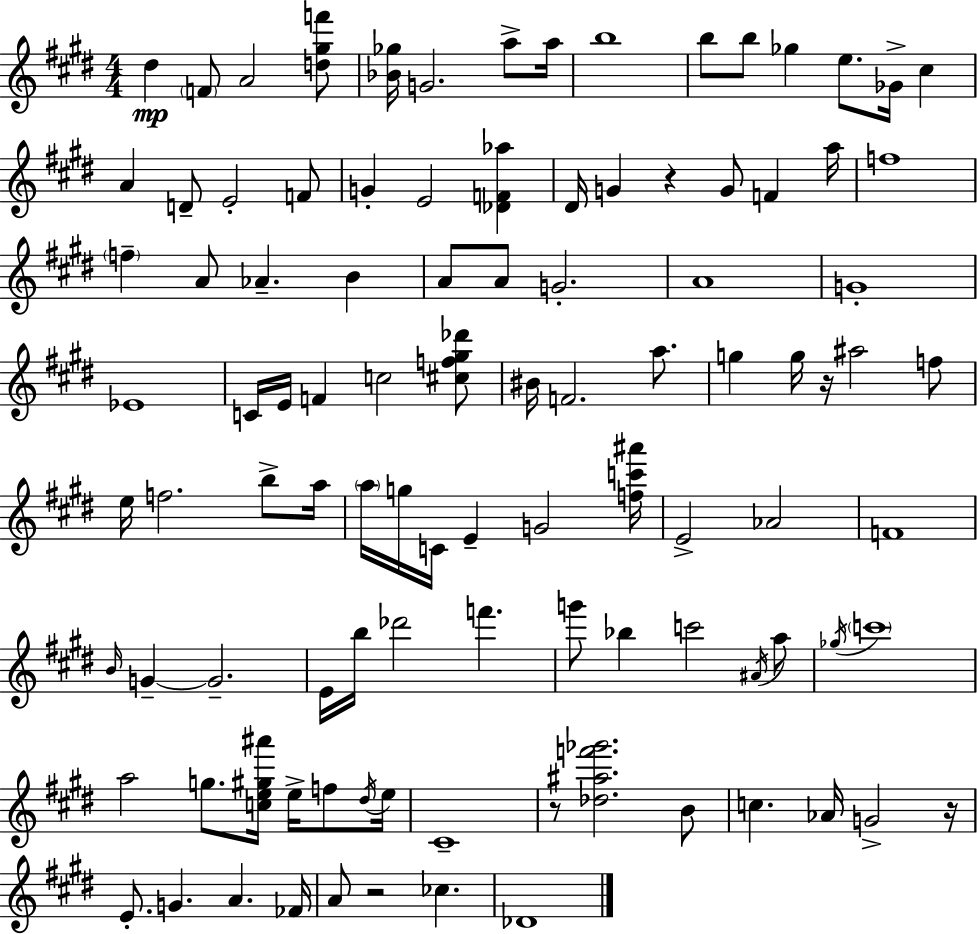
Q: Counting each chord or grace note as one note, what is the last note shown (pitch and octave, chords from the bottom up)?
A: Db4